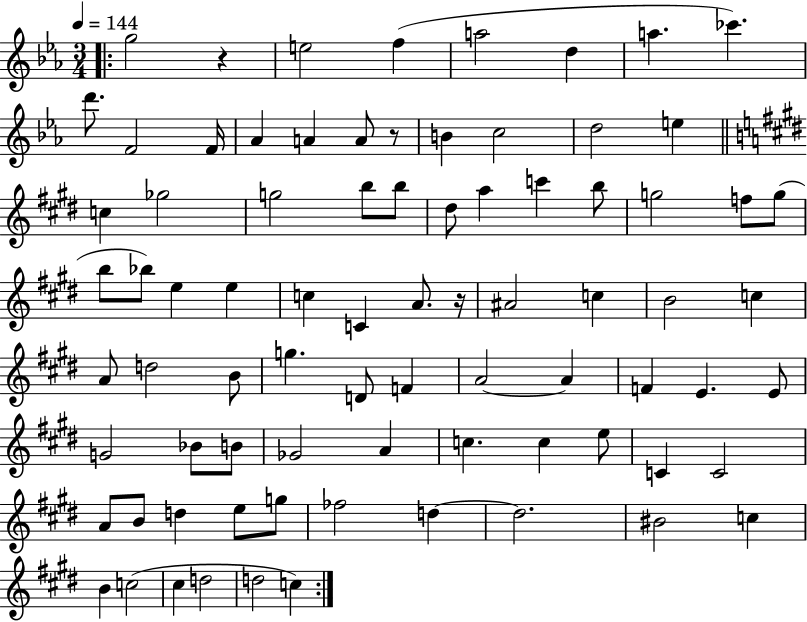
{
  \clef treble
  \numericTimeSignature
  \time 3/4
  \key ees \major
  \tempo 4 = 144
  \repeat volta 2 { \bar ".|:" g''2 r4 | e''2 f''4( | a''2 d''4 | a''4. ces'''4.) | \break d'''8. f'2 f'16 | aes'4 a'4 a'8 r8 | b'4 c''2 | d''2 e''4 | \break \bar "||" \break \key e \major c''4 ges''2 | g''2 b''8 b''8 | dis''8 a''4 c'''4 b''8 | g''2 f''8 g''8( | \break b''8 bes''8) e''4 e''4 | c''4 c'4 a'8. r16 | ais'2 c''4 | b'2 c''4 | \break a'8 d''2 b'8 | g''4. d'8 f'4 | a'2~ a'4 | f'4 e'4. e'8 | \break g'2 bes'8 b'8 | ges'2 a'4 | c''4. c''4 e''8 | c'4 c'2 | \break a'8 b'8 d''4 e''8 g''8 | fes''2 d''4~ | d''2. | bis'2 c''4 | \break b'4 c''2( | cis''4 d''2 | d''2 c''4) | }
}